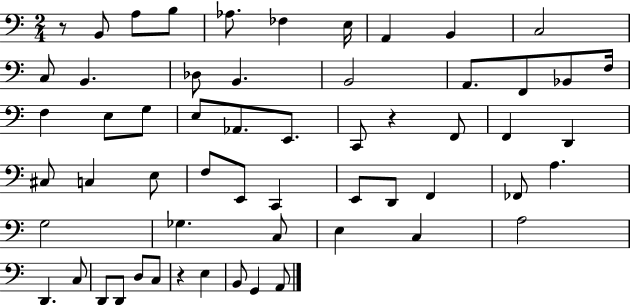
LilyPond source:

{
  \clef bass
  \numericTimeSignature
  \time 2/4
  \key c \major
  r8 b,8 a8 b8 | aes8. fes4 e16 | a,4 b,4 | c2 | \break c8 b,4. | des8 b,4. | b,2 | a,8. f,8 bes,8 f16 | \break f4 e8 g8 | e8 aes,8. e,8. | c,8 r4 f,8 | f,4 d,4 | \break cis8 c4 e8 | f8 e,8 c,4 | e,8 d,8 f,4 | fes,8 a4. | \break g2 | ges4. c8 | e4 c4 | a2 | \break d,4. c8 | d,8 d,8 d8 c8 | r4 e4 | b,8 g,4 a,8 | \break \bar "|."
}